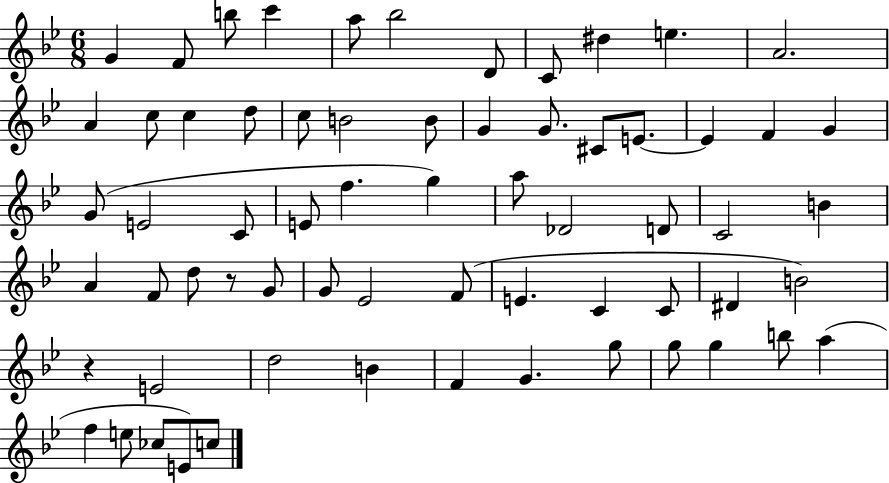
X:1
T:
M:6/8
L:1/8
K:Bb
G2 F =b c'2 | a b4 D | C ^d2 =e3 | A6 |
A2 c c2 d | c =B4 =B | G2 G3/2 ^C =E3/2- | =E2 F2 G2 |
(G =E4 C | =E f3 g2) | a _D4 =D | C4 =B2 |
A2 F d z G | G E4 (F | =E3 C2 C | ^D2 =B4) |
z2 =E4 | d4 =B2 | F2 G3 g | g g2 =b (a2 |
f2 =e _c =E) =c |]